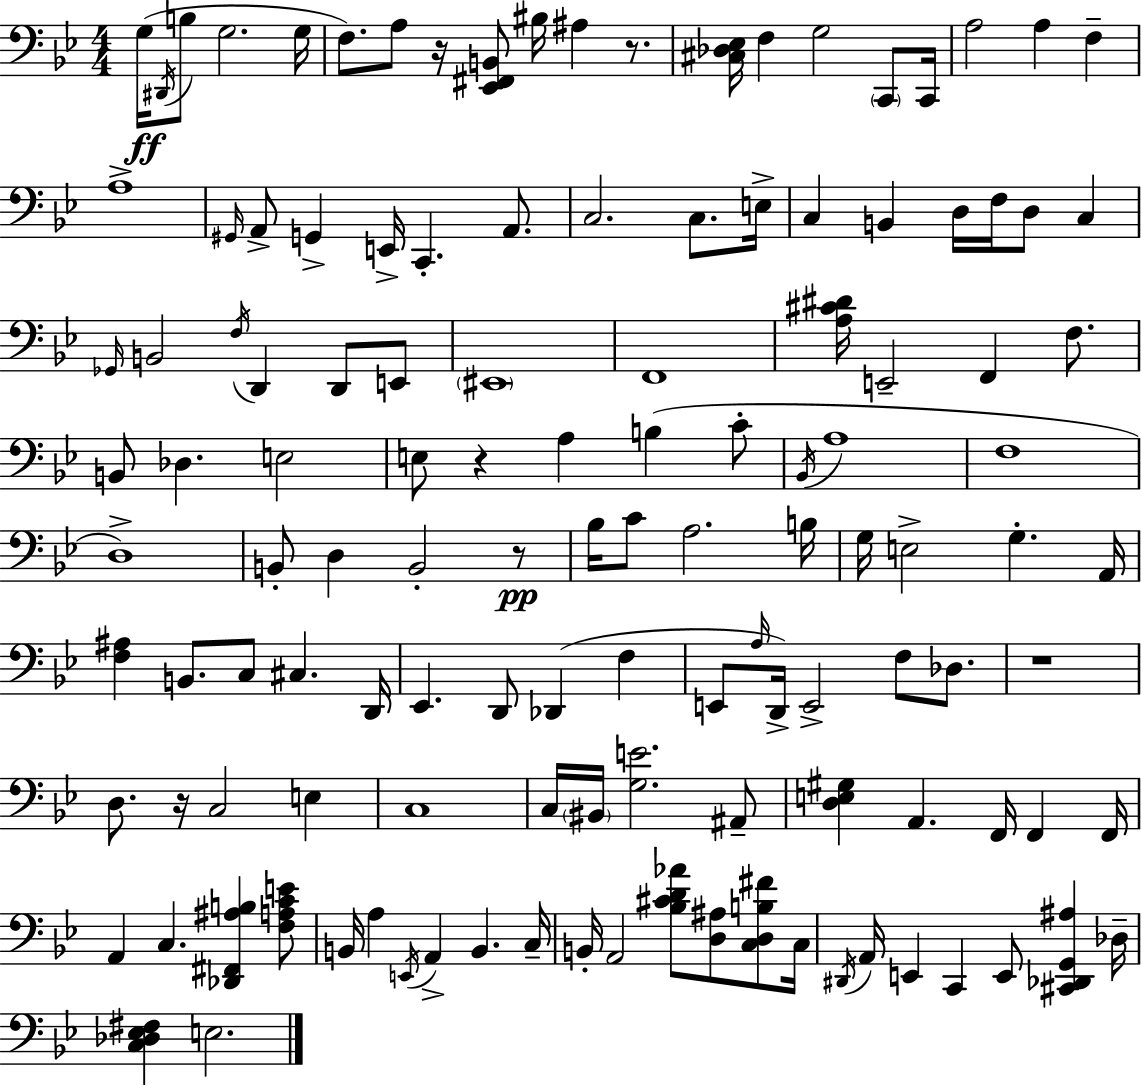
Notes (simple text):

G3/s {D#2/s} B3/e G3/h. G3/s F3/e. A3/e R/s [Eb2,F#2,B2]/e B#3/s A#3/q R/e. [C#3,Db3,Eb3]/s F3/q G3/h C2/e C2/s A3/h A3/q F3/q A3/w {G#2/s} A2/e G2/q E2/s C2/q. A2/e. C3/h. C3/e. E3/s C3/q B2/q D3/s F3/s D3/e C3/q {Gb2/s} B2/h {F3/s} D2/q D2/e E2/e E#2/w F2/w [A3,C#4,D#4]/s E2/h F2/q F3/e. B2/e Db3/q. E3/h E3/e R/q A3/q B3/q C4/e {Bb2/s} A3/w F3/w D3/w B2/e D3/q B2/h R/e Bb3/s C4/e A3/h. B3/s G3/s E3/h G3/q. A2/s [F3,A#3]/q B2/e. C3/e C#3/q. D2/s Eb2/q. D2/e Db2/q F3/q E2/e {A3/s} D2/s E2/h F3/e Db3/e. R/w D3/e. R/s C3/h E3/q C3/w C3/s B#2/s [G3,E4]/h. A#2/e [D3,E3,G#3]/q A2/q. F2/s F2/q F2/s A2/q C3/q. [Db2,F#2,A#3,B3]/q [F3,A3,C4,E4]/e B2/s A3/q {E2/s} A2/q B2/q. C3/s B2/s A2/h [Bb3,C#4,D4,Ab4]/e [D3,A#3]/e [C3,D3,B3,F#4]/e C3/s {D#2/s} A2/s E2/q C2/q E2/e [C#2,Db2,G2,A#3]/q Db3/s [C3,Db3,Eb3,F#3]/q E3/h.